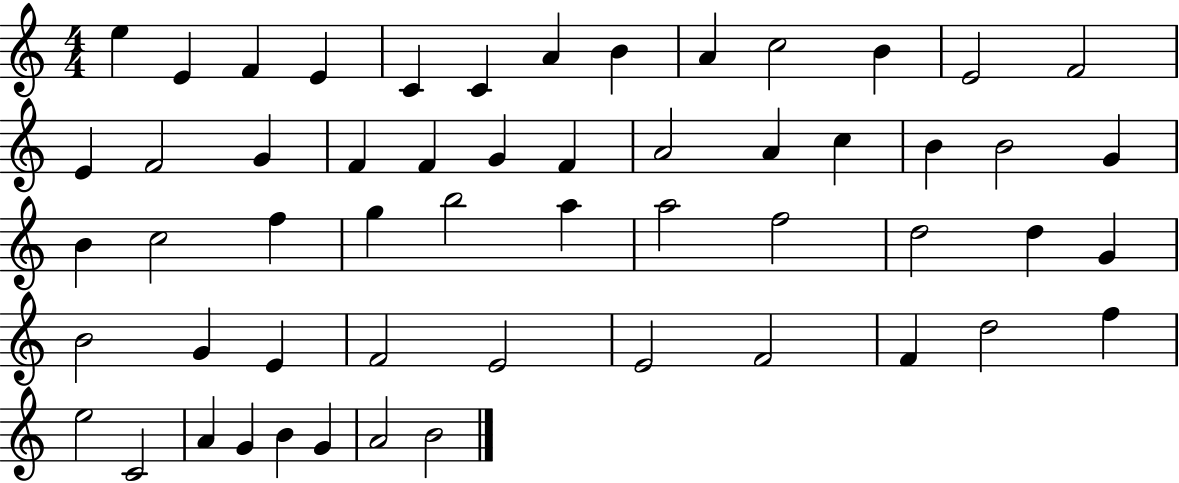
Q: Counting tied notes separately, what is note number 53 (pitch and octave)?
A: G4